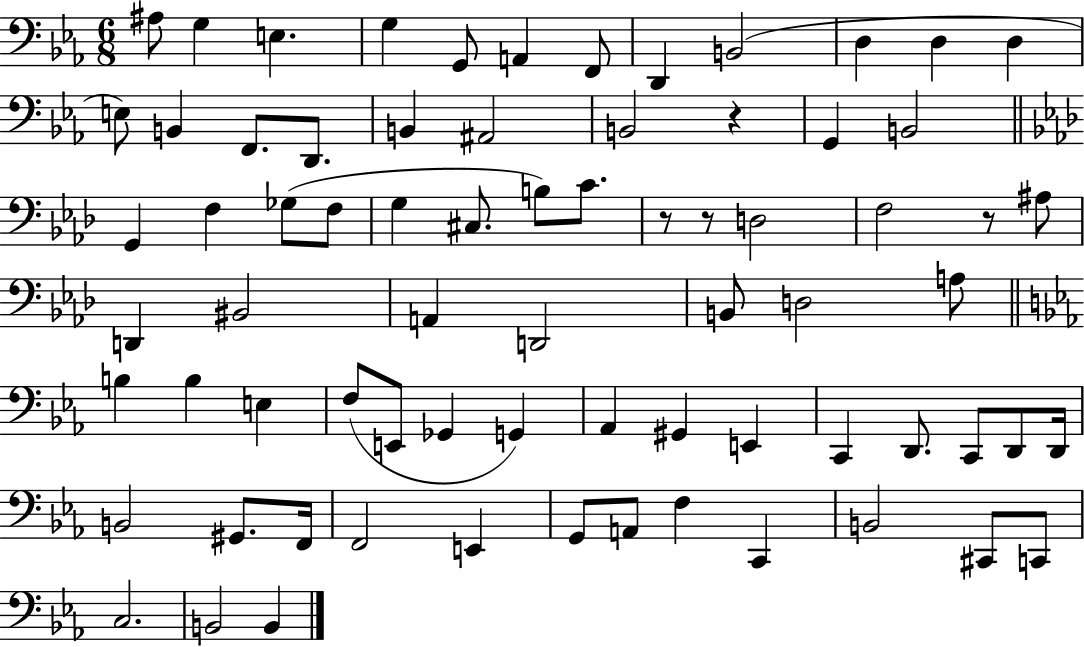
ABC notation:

X:1
T:
M:6/8
L:1/8
K:Eb clef=bass
^A, G,2 =E,3 | G,2 G,, =A,,2 F,, | D,,2 (=B,,4 | D,2 D,2 D,2 |
=E,) =B,,2 F,,3/2 D,,3/2 | =B,,2 ^A,,4 | =B,,4 z2 | G,,2 =B,,4 ||
K:Fm clef=bass
G,,2 F,2 (_G, F, | G,2 ^C,3/2 =B,) =C3/2 | z z =D,4 | F,4 z ^A, |
=D,,2 ^B,,4 | =A,,2 =D,,4 | =B,, =D,4 =A, ||
K:Eb clef=bass
=B,2 =B,2 =E,2 | (F, =E,, _G,,2 =G,,2) | A,,2 ^G,,2 =E,,2 | C,,2 D,,3/2 C,, D,, D,,/2 |
=B,,4 ^G,,3/2 F,,/2 | F,,4 =E,,2 | G,, =A,, F,2 C,,2 | =B,,4 ^C,, =C,, |
C,6 | =B,,4 =B,,2 |]